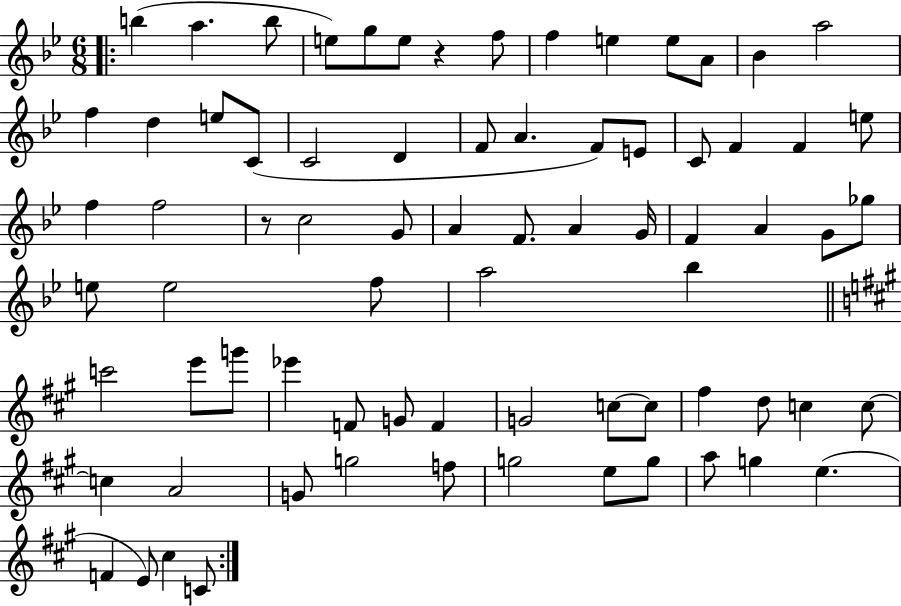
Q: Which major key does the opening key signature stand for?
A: Bb major